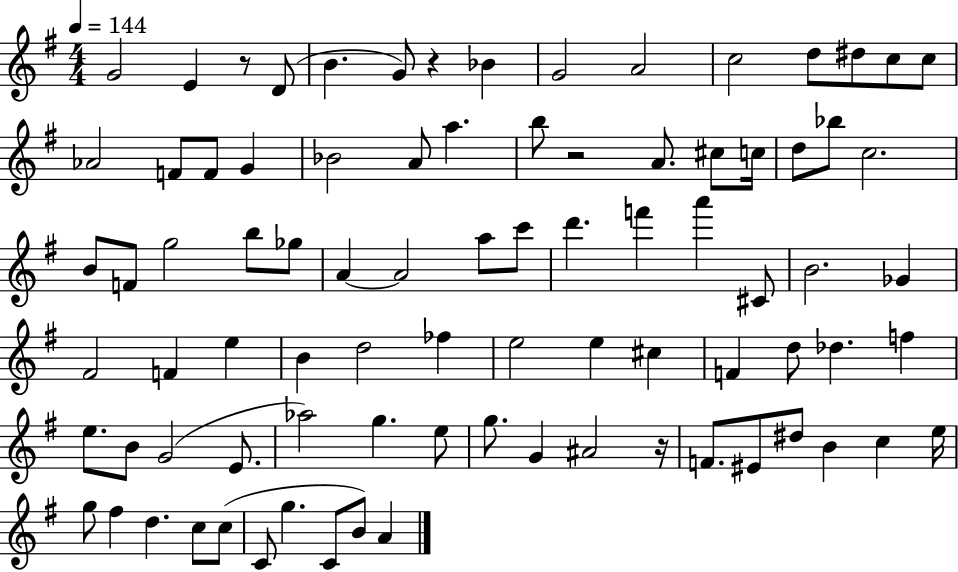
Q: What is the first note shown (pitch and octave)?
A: G4